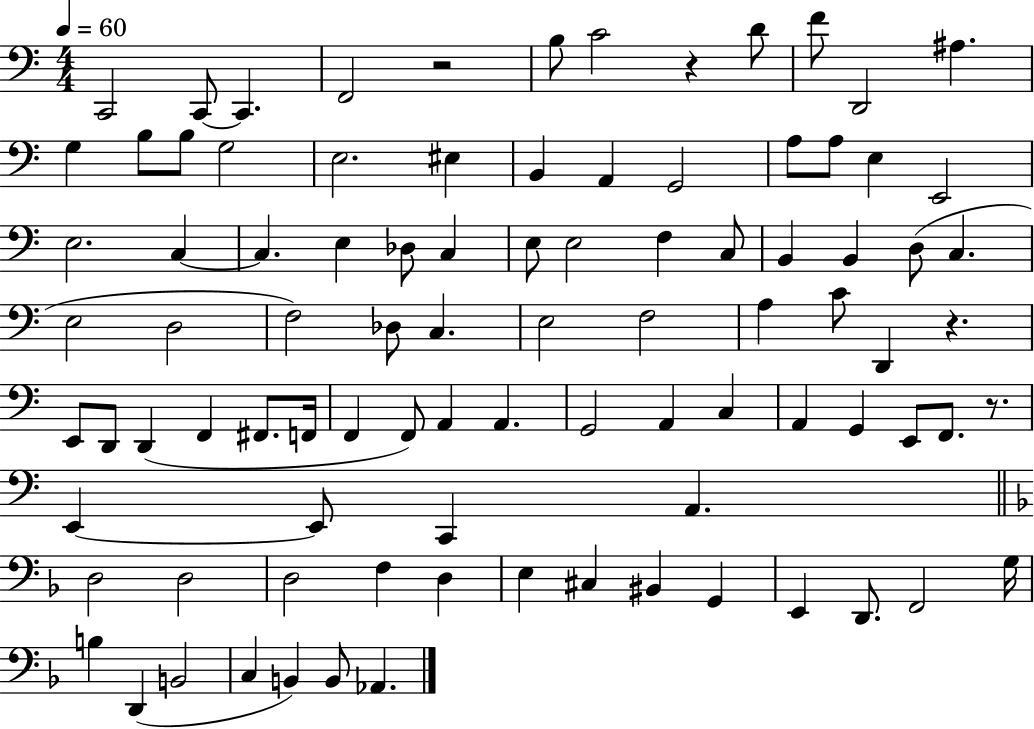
{
  \clef bass
  \numericTimeSignature
  \time 4/4
  \key c \major
  \tempo 4 = 60
  c,2 c,8~ c,4. | f,2 r2 | b8 c'2 r4 d'8 | f'8 d,2 ais4. | \break g4 b8 b8 g2 | e2. eis4 | b,4 a,4 g,2 | a8 a8 e4 e,2 | \break e2. c4~ | c4. e4 des8 c4 | e8 e2 f4 c8 | b,4 b,4 d8( c4. | \break e2 d2 | f2) des8 c4. | e2 f2 | a4 c'8 d,4 r4. | \break e,8 d,8 d,4( f,4 fis,8. f,16 | f,4 f,8) a,4 a,4. | g,2 a,4 c4 | a,4 g,4 e,8 f,8. r8. | \break e,4~ e,8 c,4 a,4. | \bar "||" \break \key f \major d2 d2 | d2 f4 d4 | e4 cis4 bis,4 g,4 | e,4 d,8. f,2 g16 | \break b4 d,4( b,2 | c4 b,4) b,8 aes,4. | \bar "|."
}